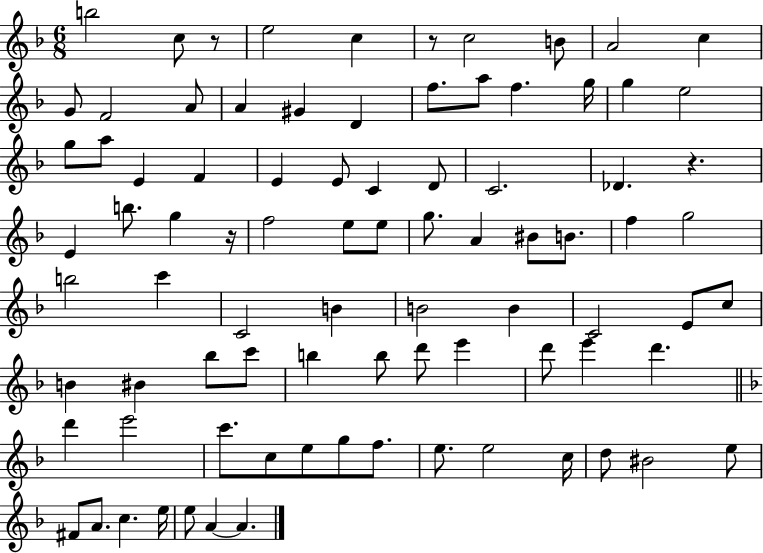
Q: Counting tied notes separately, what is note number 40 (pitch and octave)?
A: B4